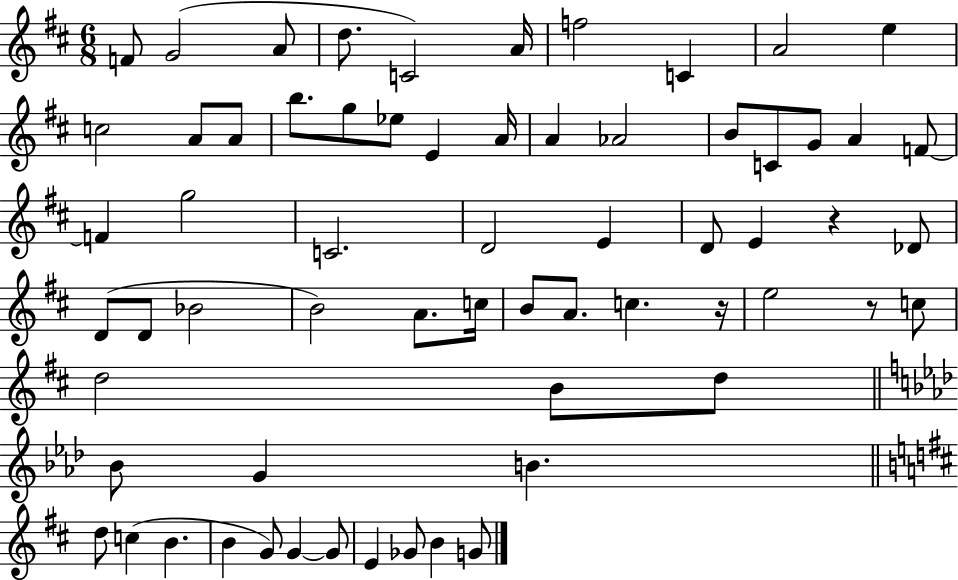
F4/e G4/h A4/e D5/e. C4/h A4/s F5/h C4/q A4/h E5/q C5/h A4/e A4/e B5/e. G5/e Eb5/e E4/q A4/s A4/q Ab4/h B4/e C4/e G4/e A4/q F4/e F4/q G5/h C4/h. D4/h E4/q D4/e E4/q R/q Db4/e D4/e D4/e Bb4/h B4/h A4/e. C5/s B4/e A4/e. C5/q. R/s E5/h R/e C5/e D5/h B4/e D5/e Bb4/e G4/q B4/q. D5/e C5/q B4/q. B4/q G4/e G4/q G4/e E4/q Gb4/e B4/q G4/e